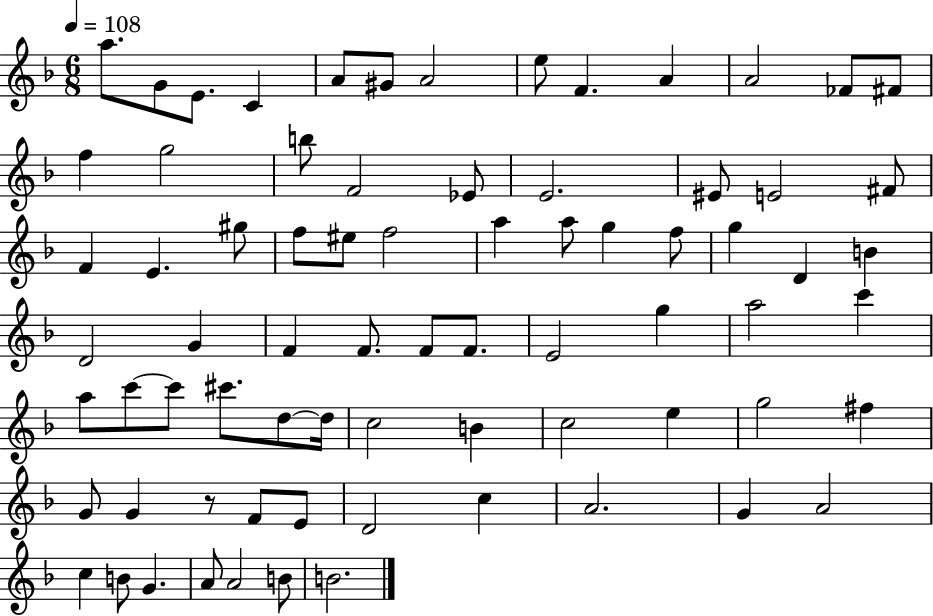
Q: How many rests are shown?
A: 1